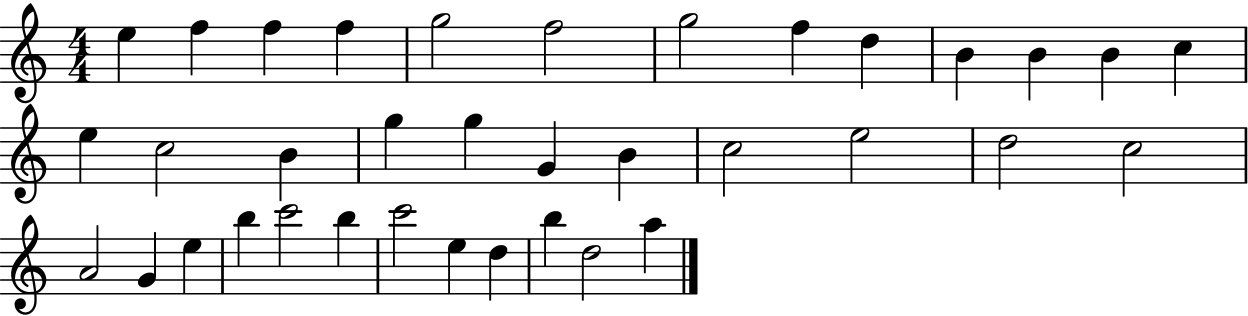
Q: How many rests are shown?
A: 0